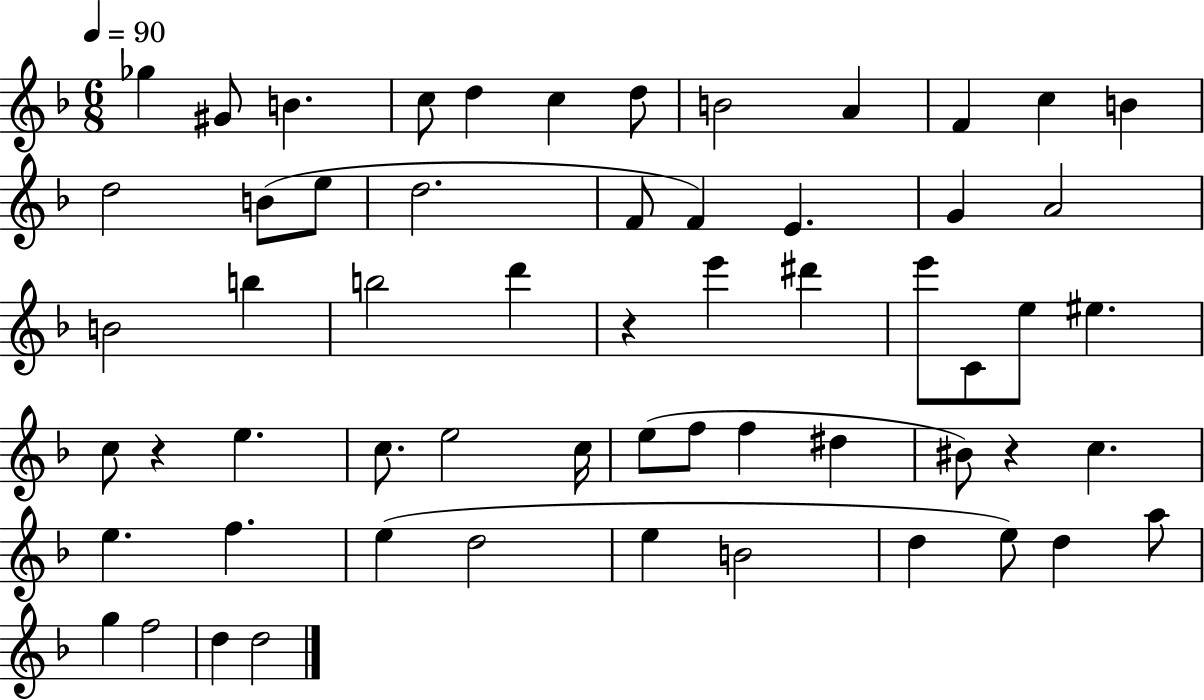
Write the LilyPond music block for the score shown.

{
  \clef treble
  \numericTimeSignature
  \time 6/8
  \key f \major
  \tempo 4 = 90
  ges''4 gis'8 b'4. | c''8 d''4 c''4 d''8 | b'2 a'4 | f'4 c''4 b'4 | \break d''2 b'8( e''8 | d''2. | f'8 f'4) e'4. | g'4 a'2 | \break b'2 b''4 | b''2 d'''4 | r4 e'''4 dis'''4 | e'''8 c'8 e''8 eis''4. | \break c''8 r4 e''4. | c''8. e''2 c''16 | e''8( f''8 f''4 dis''4 | bis'8) r4 c''4. | \break e''4. f''4. | e''4( d''2 | e''4 b'2 | d''4 e''8) d''4 a''8 | \break g''4 f''2 | d''4 d''2 | \bar "|."
}